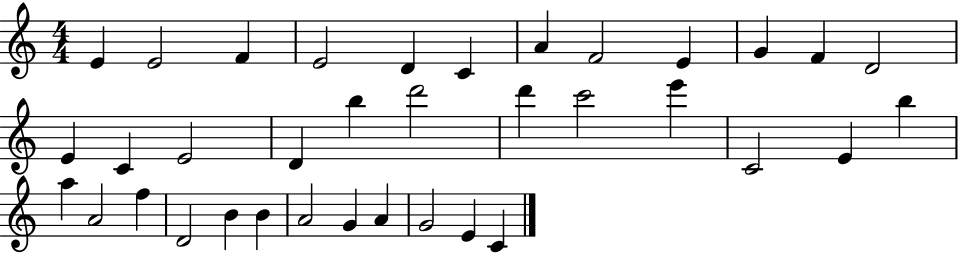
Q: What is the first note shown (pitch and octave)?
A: E4